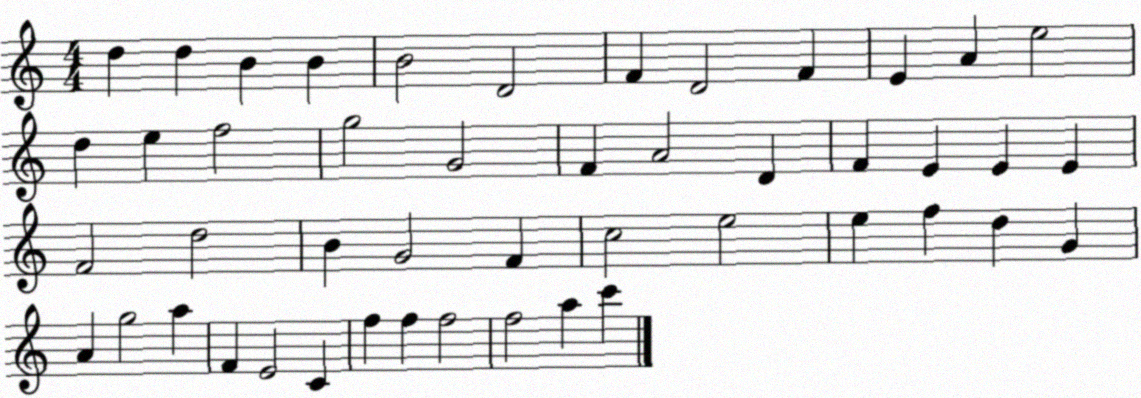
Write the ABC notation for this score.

X:1
T:
M:4/4
L:1/8
K:C
d2 d2 B2 B2 | B4 D4 | F2 D4 F2 | E2 A2 e4 |
d2 e2 f4 | g4 G4 | F2 A4 D2 | F2 E2 E2 E2 |
F4 d4 | B2 G4 F2 | c4 e4 | e2 f2 d2 G2 |
A2 g4 a2 | F2 E4 C2 | f2 f2 f4 | f4 a2 c'2 |]